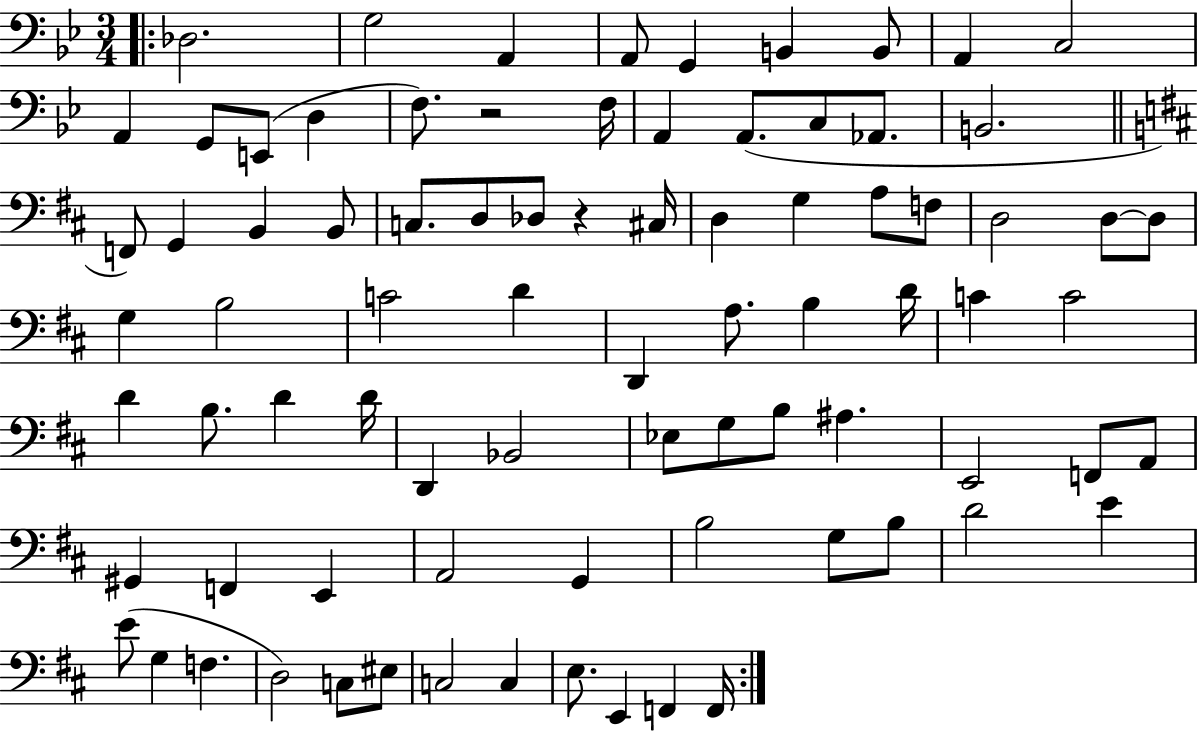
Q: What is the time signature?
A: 3/4